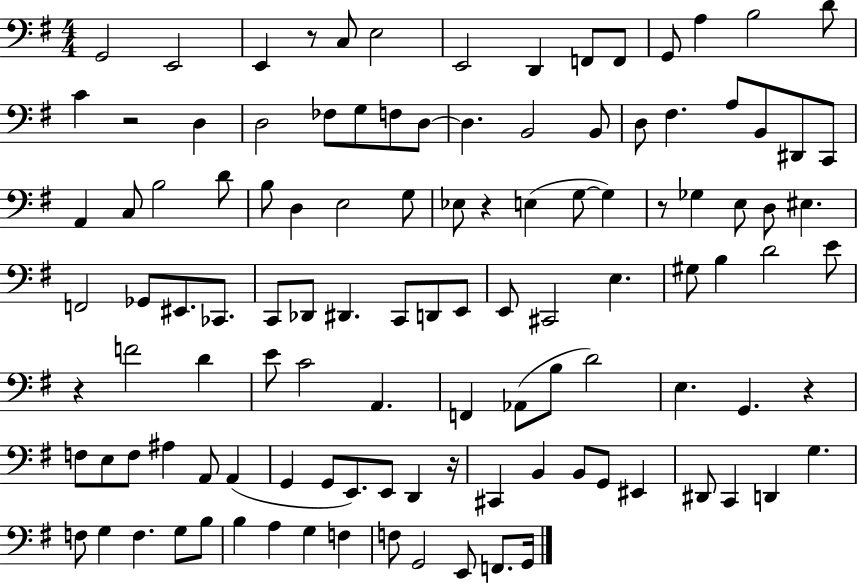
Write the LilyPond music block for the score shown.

{
  \clef bass
  \numericTimeSignature
  \time 4/4
  \key g \major
  g,2 e,2 | e,4 r8 c8 e2 | e,2 d,4 f,8 f,8 | g,8 a4 b2 d'8 | \break c'4 r2 d4 | d2 fes8 g8 f8 d8~ | d4. b,2 b,8 | d8 fis4. a8 b,8 dis,8 c,8 | \break a,4 c8 b2 d'8 | b8 d4 e2 g8 | ees8 r4 e4( g8~ g4) | r8 ges4 e8 d8 eis4. | \break f,2 ges,8 eis,8. ces,8. | c,8 des,8 dis,4. c,8 d,8 e,8 | e,8 cis,2 e4. | gis8 b4 d'2 e'8 | \break r4 f'2 d'4 | e'8 c'2 a,4. | f,4 aes,8( b8 d'2) | e4. g,4. r4 | \break f8 e8 f8 ais4 a,8 a,4( | g,4 g,8 e,8.) e,8 d,4 r16 | cis,4 b,4 b,8 g,8 eis,4 | dis,8 c,4 d,4 g4. | \break f8 g4 f4. g8 b8 | b4 a4 g4 f4 | f8 g,2 e,8 f,8. g,16 | \bar "|."
}